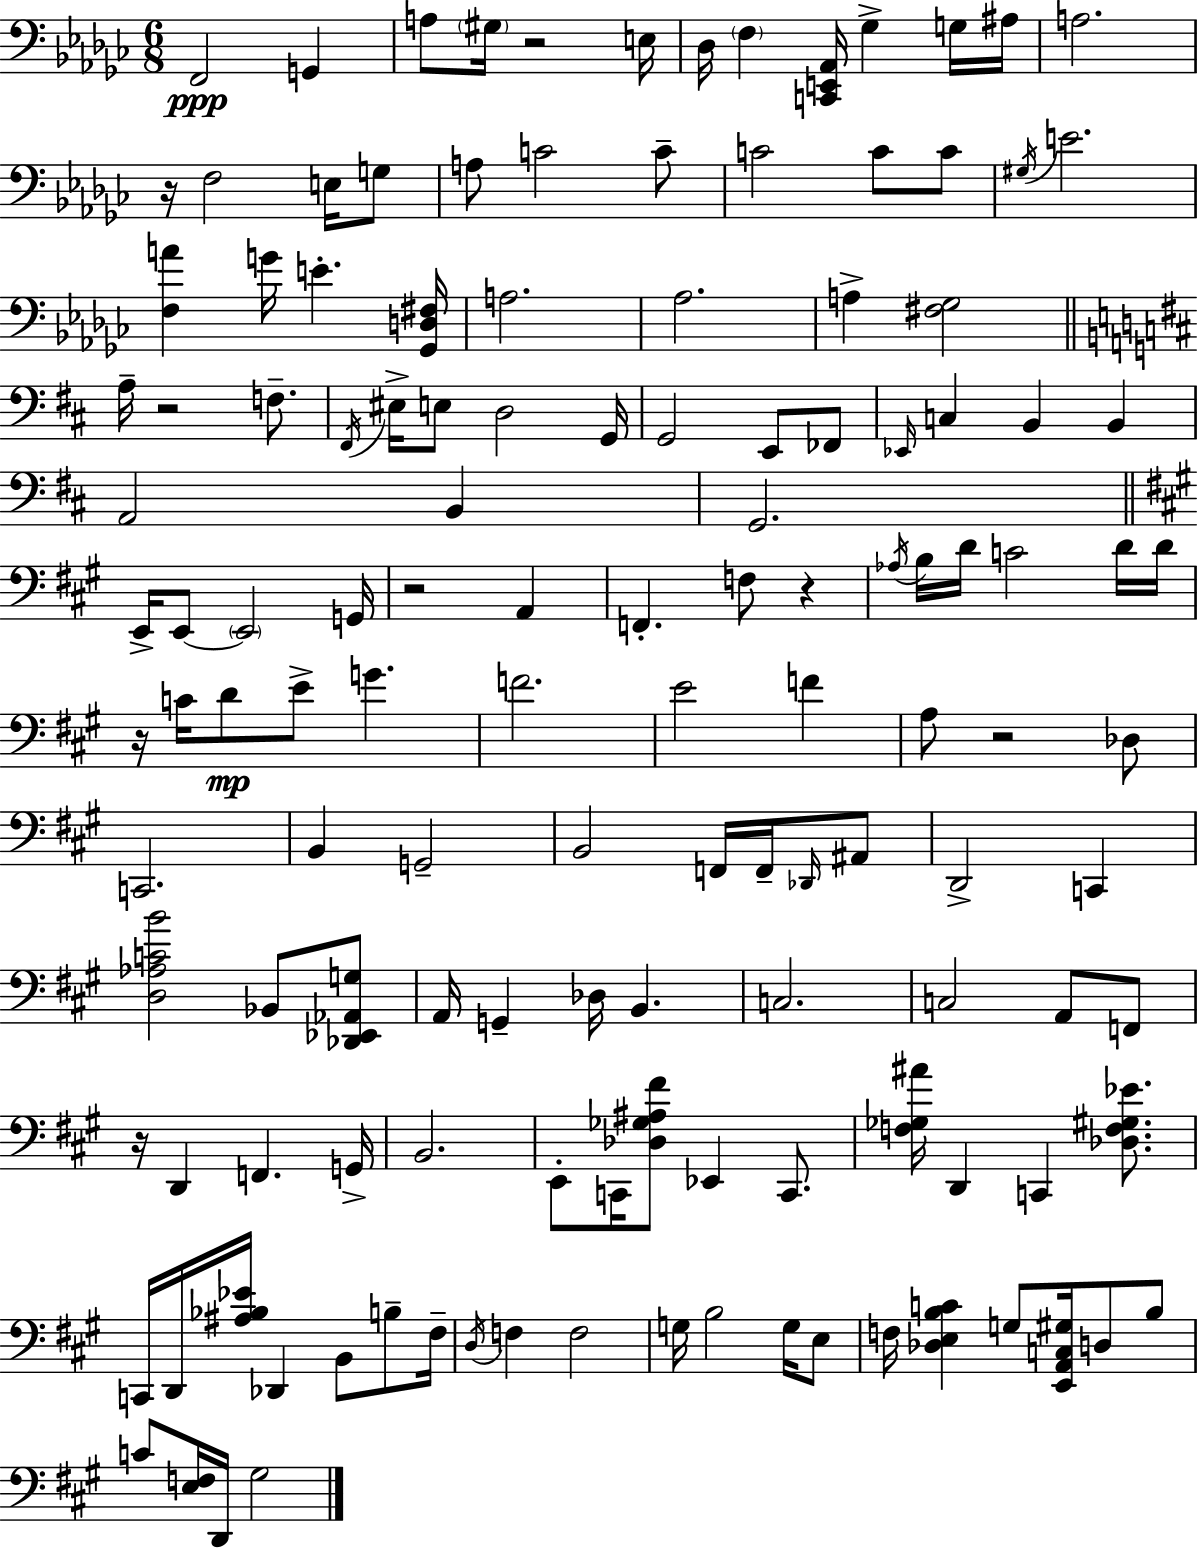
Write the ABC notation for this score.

X:1
T:
M:6/8
L:1/8
K:Ebm clef=bass
!ppp!F,,4 =G,,2 | =A, ^G,/2 z4 =E,/2 | D,/2 F,2 [=C,,=E,,A,,]/2 !accent!G,2 =G,/2 ^A,/2 | =A,6 |
z/2 F,4 =E,/2 =G, | =A, =C4 !tenuto!=C | =C4 =C =C | {/^G,/2} =E6 |
[F,=A]2 =G/2 .=E3 [_G,,=D,^F,]/2 | =A,6 | A,6 | !accent!=A,2 [^F,G,]4 ||
K:Bm clef=bass
!tenuto!A,/2 z4 !tenuto!=F,3/2 | {/F,,/2} !accent!^E,/2 =E, D,4 G,,/2 | G,,4 E,, _F,, | {_E,,/2} =C,2 B,,2 B,,2 |
A,,4 B,,2 | G,,6 ||
K:A clef=bass
!accent!E,,/2 E,,- E,,4 =G,,/2 | z4 A,,2 | .=F,,3 =F, z2 | {/_A,/2} B,/2 D/2 =C4 D/2 D/2 |
z/2 =C/2 !mp!D !accent!E =G3 | =F6 | E4 =F2 | A, z4 _D, |
=C,,6 | B,,2 !tenuto!=G,,4 | B,,4 =F,,/2 !tenuto!=F,,/2 {_D,,/2} ^A,, | !accent!D,,4 =C,,2 |
[D,_A,=CB]4 _B,, [_D,,_E,,_A,,=G,] | A,,/2 !tenuto!=G,,2 _D,/2 B,,3 | =C,6 | =C,4 A,, =F,, |
z/2 D,,2 =F,,3 !accent!=G,,/2 | B,,6 | .E,, =C,,/2 [_D,_G,^A,F] _E,,2 =C,,3/2 | [=F,_G,^A]/2 D,,2 =C,,2 [_D,=F,^G,_E]3/2 |
=C,,/2 D,,/2 [^A,_B,_E]/2 _D,,2 =B,, !tenuto!=B, !tenuto!F,/2 | {/D,/2} =F,2 =F,4 | =G,/2 B,4 =G,/2 E, | =F,/2 [_D,E,B,=C]2 =G, [E,,A,,=C,^G,]/2 =D, B, |
=C [E,=F,]/2 D,,/2 G,4 |]